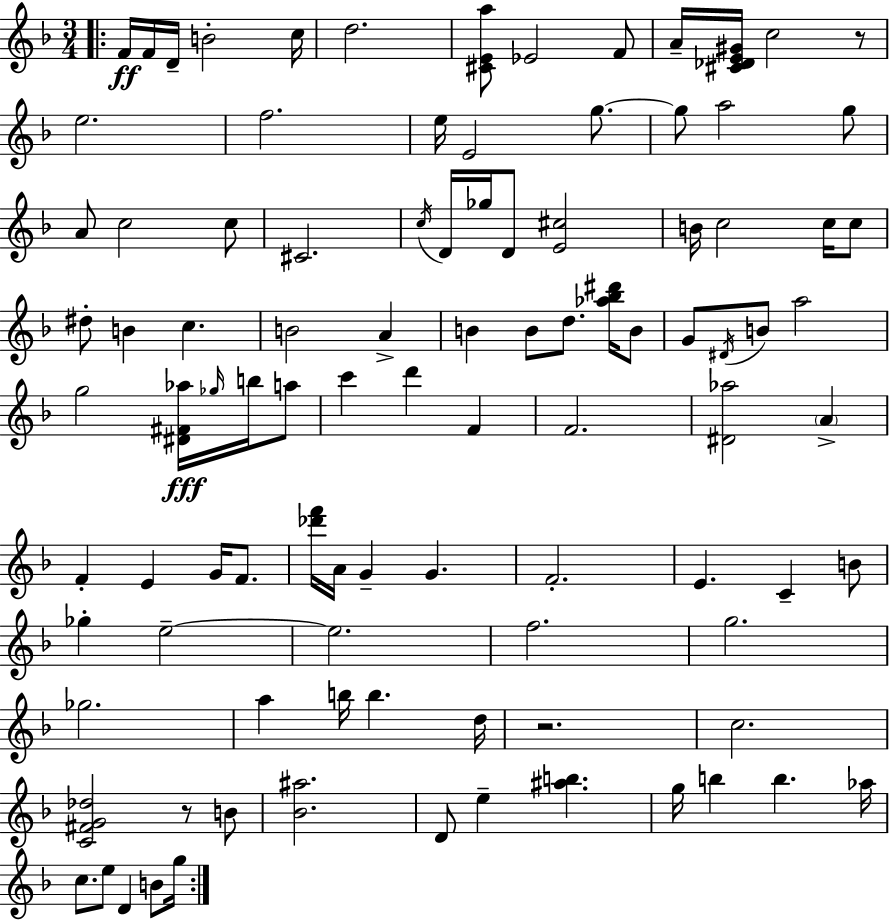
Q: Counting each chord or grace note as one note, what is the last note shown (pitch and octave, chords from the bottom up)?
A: G5